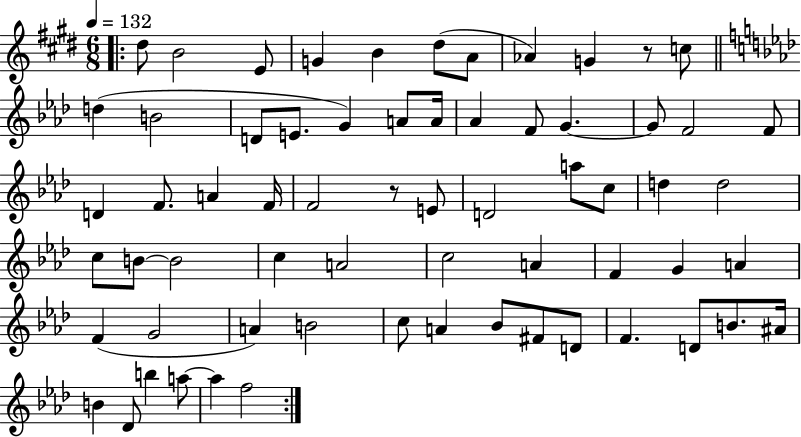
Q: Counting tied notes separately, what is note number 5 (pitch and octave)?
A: B4